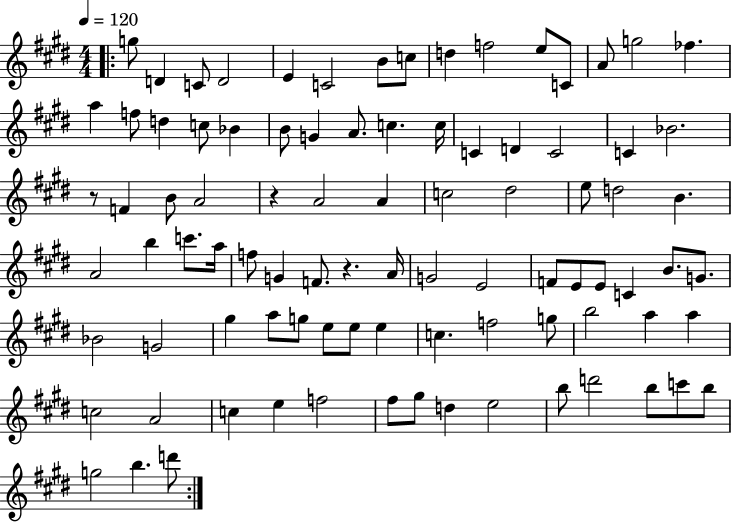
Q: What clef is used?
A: treble